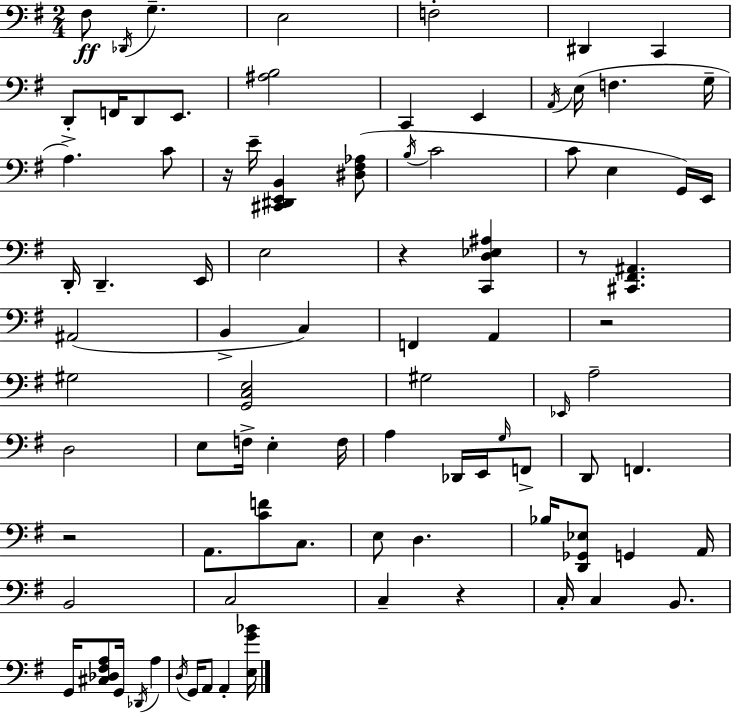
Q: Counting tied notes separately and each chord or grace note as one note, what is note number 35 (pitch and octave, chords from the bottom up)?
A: [C#2,F#2,A#2]